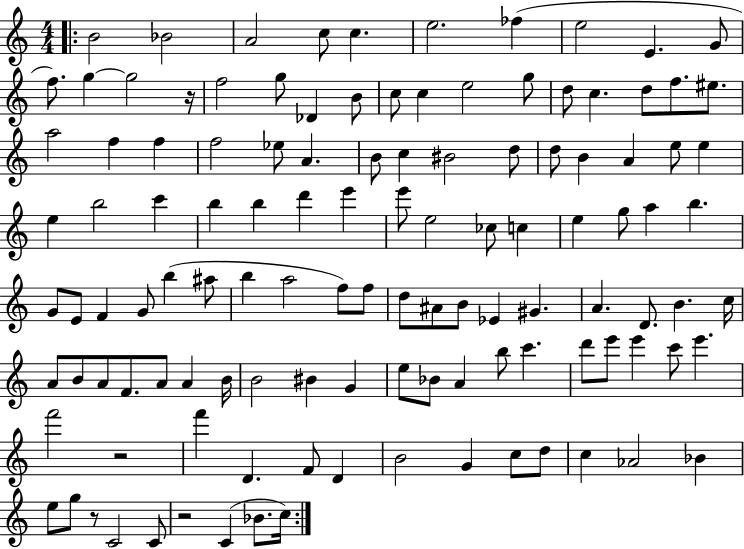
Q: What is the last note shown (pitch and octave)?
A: C5